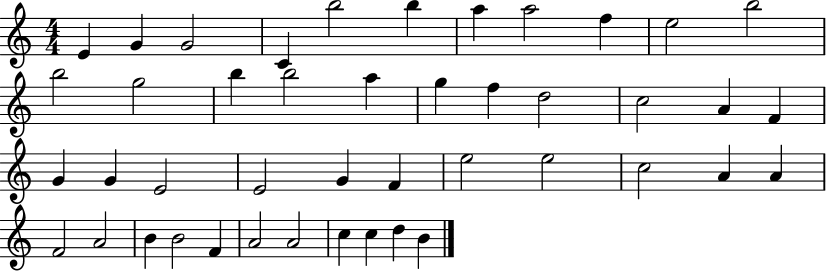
X:1
T:
M:4/4
L:1/8
K:C
E2 G2 G4 | C2 b4 b2 | a2 a4 f2 | e4 b4 |
b4 g4 | b2 b4 a2 | g2 f2 d4 | c4 A2 F2 |
G2 G2 E4 | E4 G2 F2 | e4 e4 | c4 A2 A2 |
F4 A4 | B2 B4 F2 | A4 A4 | c2 c2 d2 B2 |]